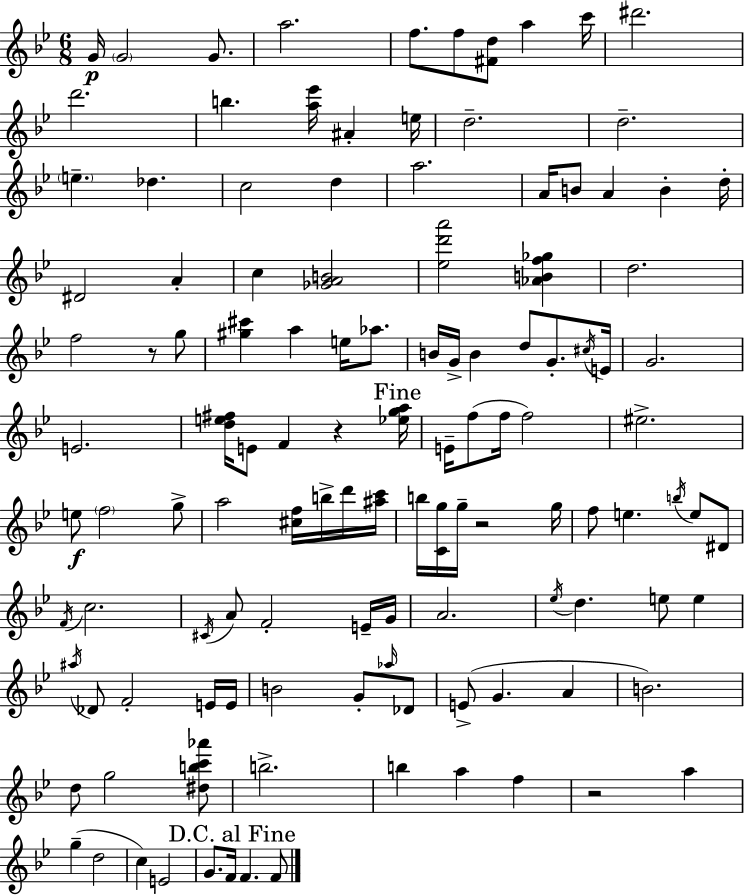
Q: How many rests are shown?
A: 4